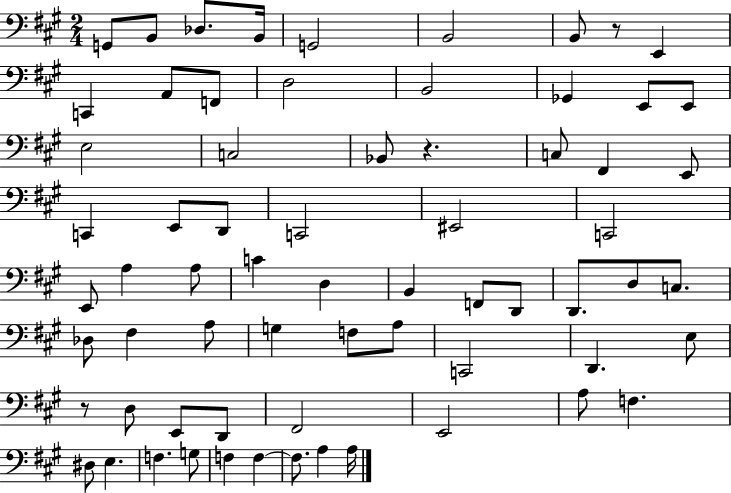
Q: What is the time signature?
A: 2/4